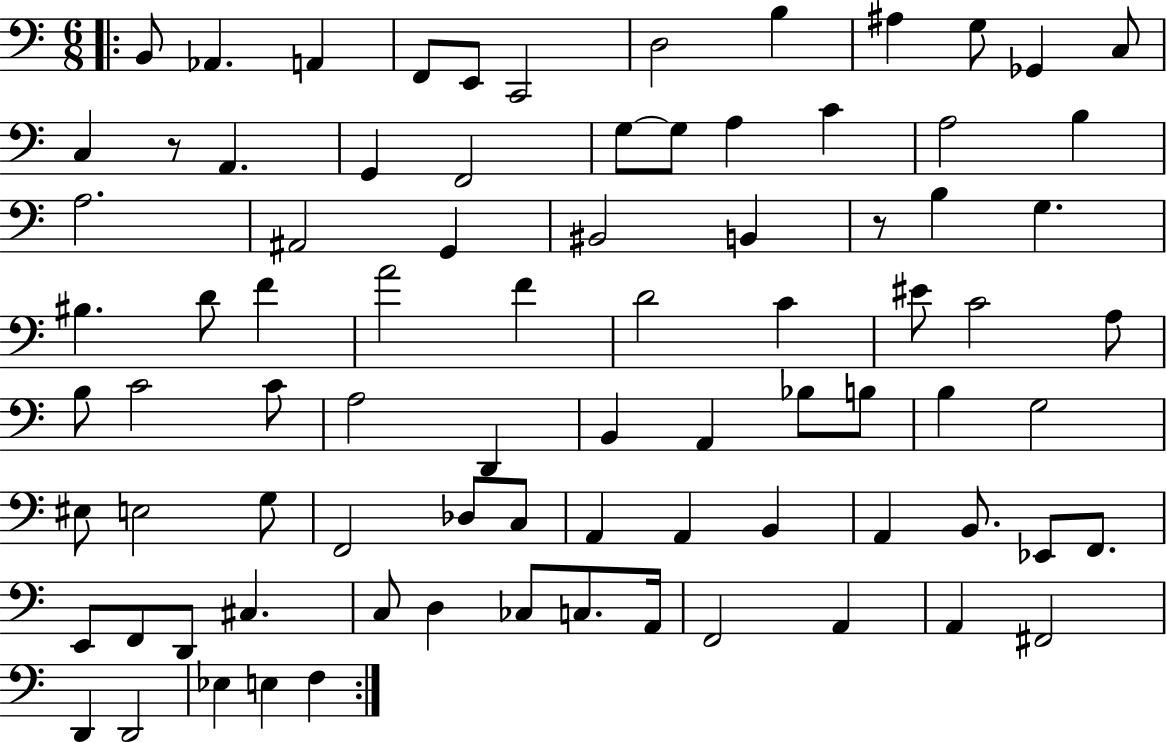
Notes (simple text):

B2/e Ab2/q. A2/q F2/e E2/e C2/h D3/h B3/q A#3/q G3/e Gb2/q C3/e C3/q R/e A2/q. G2/q F2/h G3/e G3/e A3/q C4/q A3/h B3/q A3/h. A#2/h G2/q B#2/h B2/q R/e B3/q G3/q. B#3/q. D4/e F4/q A4/h F4/q D4/h C4/q E#4/e C4/h A3/e B3/e C4/h C4/e A3/h D2/q B2/q A2/q Bb3/e B3/e B3/q G3/h E#3/e E3/h G3/e F2/h Db3/e C3/e A2/q A2/q B2/q A2/q B2/e. Eb2/e F2/e. E2/e F2/e D2/e C#3/q. C3/e D3/q Cb3/e C3/e. A2/s F2/h A2/q A2/q F#2/h D2/q D2/h Eb3/q E3/q F3/q